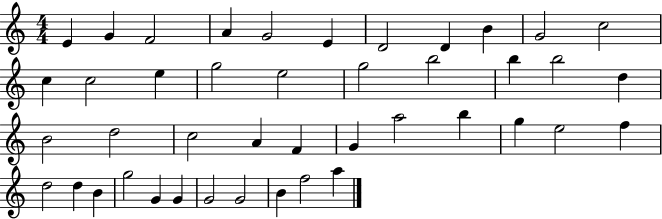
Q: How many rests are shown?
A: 0